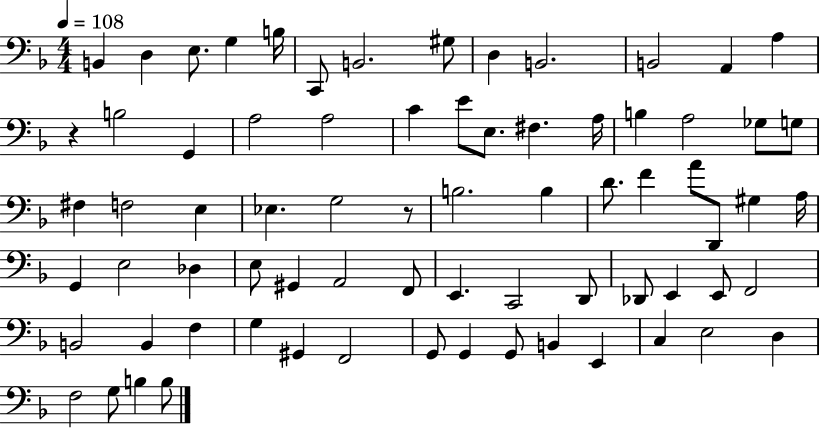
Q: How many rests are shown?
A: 2